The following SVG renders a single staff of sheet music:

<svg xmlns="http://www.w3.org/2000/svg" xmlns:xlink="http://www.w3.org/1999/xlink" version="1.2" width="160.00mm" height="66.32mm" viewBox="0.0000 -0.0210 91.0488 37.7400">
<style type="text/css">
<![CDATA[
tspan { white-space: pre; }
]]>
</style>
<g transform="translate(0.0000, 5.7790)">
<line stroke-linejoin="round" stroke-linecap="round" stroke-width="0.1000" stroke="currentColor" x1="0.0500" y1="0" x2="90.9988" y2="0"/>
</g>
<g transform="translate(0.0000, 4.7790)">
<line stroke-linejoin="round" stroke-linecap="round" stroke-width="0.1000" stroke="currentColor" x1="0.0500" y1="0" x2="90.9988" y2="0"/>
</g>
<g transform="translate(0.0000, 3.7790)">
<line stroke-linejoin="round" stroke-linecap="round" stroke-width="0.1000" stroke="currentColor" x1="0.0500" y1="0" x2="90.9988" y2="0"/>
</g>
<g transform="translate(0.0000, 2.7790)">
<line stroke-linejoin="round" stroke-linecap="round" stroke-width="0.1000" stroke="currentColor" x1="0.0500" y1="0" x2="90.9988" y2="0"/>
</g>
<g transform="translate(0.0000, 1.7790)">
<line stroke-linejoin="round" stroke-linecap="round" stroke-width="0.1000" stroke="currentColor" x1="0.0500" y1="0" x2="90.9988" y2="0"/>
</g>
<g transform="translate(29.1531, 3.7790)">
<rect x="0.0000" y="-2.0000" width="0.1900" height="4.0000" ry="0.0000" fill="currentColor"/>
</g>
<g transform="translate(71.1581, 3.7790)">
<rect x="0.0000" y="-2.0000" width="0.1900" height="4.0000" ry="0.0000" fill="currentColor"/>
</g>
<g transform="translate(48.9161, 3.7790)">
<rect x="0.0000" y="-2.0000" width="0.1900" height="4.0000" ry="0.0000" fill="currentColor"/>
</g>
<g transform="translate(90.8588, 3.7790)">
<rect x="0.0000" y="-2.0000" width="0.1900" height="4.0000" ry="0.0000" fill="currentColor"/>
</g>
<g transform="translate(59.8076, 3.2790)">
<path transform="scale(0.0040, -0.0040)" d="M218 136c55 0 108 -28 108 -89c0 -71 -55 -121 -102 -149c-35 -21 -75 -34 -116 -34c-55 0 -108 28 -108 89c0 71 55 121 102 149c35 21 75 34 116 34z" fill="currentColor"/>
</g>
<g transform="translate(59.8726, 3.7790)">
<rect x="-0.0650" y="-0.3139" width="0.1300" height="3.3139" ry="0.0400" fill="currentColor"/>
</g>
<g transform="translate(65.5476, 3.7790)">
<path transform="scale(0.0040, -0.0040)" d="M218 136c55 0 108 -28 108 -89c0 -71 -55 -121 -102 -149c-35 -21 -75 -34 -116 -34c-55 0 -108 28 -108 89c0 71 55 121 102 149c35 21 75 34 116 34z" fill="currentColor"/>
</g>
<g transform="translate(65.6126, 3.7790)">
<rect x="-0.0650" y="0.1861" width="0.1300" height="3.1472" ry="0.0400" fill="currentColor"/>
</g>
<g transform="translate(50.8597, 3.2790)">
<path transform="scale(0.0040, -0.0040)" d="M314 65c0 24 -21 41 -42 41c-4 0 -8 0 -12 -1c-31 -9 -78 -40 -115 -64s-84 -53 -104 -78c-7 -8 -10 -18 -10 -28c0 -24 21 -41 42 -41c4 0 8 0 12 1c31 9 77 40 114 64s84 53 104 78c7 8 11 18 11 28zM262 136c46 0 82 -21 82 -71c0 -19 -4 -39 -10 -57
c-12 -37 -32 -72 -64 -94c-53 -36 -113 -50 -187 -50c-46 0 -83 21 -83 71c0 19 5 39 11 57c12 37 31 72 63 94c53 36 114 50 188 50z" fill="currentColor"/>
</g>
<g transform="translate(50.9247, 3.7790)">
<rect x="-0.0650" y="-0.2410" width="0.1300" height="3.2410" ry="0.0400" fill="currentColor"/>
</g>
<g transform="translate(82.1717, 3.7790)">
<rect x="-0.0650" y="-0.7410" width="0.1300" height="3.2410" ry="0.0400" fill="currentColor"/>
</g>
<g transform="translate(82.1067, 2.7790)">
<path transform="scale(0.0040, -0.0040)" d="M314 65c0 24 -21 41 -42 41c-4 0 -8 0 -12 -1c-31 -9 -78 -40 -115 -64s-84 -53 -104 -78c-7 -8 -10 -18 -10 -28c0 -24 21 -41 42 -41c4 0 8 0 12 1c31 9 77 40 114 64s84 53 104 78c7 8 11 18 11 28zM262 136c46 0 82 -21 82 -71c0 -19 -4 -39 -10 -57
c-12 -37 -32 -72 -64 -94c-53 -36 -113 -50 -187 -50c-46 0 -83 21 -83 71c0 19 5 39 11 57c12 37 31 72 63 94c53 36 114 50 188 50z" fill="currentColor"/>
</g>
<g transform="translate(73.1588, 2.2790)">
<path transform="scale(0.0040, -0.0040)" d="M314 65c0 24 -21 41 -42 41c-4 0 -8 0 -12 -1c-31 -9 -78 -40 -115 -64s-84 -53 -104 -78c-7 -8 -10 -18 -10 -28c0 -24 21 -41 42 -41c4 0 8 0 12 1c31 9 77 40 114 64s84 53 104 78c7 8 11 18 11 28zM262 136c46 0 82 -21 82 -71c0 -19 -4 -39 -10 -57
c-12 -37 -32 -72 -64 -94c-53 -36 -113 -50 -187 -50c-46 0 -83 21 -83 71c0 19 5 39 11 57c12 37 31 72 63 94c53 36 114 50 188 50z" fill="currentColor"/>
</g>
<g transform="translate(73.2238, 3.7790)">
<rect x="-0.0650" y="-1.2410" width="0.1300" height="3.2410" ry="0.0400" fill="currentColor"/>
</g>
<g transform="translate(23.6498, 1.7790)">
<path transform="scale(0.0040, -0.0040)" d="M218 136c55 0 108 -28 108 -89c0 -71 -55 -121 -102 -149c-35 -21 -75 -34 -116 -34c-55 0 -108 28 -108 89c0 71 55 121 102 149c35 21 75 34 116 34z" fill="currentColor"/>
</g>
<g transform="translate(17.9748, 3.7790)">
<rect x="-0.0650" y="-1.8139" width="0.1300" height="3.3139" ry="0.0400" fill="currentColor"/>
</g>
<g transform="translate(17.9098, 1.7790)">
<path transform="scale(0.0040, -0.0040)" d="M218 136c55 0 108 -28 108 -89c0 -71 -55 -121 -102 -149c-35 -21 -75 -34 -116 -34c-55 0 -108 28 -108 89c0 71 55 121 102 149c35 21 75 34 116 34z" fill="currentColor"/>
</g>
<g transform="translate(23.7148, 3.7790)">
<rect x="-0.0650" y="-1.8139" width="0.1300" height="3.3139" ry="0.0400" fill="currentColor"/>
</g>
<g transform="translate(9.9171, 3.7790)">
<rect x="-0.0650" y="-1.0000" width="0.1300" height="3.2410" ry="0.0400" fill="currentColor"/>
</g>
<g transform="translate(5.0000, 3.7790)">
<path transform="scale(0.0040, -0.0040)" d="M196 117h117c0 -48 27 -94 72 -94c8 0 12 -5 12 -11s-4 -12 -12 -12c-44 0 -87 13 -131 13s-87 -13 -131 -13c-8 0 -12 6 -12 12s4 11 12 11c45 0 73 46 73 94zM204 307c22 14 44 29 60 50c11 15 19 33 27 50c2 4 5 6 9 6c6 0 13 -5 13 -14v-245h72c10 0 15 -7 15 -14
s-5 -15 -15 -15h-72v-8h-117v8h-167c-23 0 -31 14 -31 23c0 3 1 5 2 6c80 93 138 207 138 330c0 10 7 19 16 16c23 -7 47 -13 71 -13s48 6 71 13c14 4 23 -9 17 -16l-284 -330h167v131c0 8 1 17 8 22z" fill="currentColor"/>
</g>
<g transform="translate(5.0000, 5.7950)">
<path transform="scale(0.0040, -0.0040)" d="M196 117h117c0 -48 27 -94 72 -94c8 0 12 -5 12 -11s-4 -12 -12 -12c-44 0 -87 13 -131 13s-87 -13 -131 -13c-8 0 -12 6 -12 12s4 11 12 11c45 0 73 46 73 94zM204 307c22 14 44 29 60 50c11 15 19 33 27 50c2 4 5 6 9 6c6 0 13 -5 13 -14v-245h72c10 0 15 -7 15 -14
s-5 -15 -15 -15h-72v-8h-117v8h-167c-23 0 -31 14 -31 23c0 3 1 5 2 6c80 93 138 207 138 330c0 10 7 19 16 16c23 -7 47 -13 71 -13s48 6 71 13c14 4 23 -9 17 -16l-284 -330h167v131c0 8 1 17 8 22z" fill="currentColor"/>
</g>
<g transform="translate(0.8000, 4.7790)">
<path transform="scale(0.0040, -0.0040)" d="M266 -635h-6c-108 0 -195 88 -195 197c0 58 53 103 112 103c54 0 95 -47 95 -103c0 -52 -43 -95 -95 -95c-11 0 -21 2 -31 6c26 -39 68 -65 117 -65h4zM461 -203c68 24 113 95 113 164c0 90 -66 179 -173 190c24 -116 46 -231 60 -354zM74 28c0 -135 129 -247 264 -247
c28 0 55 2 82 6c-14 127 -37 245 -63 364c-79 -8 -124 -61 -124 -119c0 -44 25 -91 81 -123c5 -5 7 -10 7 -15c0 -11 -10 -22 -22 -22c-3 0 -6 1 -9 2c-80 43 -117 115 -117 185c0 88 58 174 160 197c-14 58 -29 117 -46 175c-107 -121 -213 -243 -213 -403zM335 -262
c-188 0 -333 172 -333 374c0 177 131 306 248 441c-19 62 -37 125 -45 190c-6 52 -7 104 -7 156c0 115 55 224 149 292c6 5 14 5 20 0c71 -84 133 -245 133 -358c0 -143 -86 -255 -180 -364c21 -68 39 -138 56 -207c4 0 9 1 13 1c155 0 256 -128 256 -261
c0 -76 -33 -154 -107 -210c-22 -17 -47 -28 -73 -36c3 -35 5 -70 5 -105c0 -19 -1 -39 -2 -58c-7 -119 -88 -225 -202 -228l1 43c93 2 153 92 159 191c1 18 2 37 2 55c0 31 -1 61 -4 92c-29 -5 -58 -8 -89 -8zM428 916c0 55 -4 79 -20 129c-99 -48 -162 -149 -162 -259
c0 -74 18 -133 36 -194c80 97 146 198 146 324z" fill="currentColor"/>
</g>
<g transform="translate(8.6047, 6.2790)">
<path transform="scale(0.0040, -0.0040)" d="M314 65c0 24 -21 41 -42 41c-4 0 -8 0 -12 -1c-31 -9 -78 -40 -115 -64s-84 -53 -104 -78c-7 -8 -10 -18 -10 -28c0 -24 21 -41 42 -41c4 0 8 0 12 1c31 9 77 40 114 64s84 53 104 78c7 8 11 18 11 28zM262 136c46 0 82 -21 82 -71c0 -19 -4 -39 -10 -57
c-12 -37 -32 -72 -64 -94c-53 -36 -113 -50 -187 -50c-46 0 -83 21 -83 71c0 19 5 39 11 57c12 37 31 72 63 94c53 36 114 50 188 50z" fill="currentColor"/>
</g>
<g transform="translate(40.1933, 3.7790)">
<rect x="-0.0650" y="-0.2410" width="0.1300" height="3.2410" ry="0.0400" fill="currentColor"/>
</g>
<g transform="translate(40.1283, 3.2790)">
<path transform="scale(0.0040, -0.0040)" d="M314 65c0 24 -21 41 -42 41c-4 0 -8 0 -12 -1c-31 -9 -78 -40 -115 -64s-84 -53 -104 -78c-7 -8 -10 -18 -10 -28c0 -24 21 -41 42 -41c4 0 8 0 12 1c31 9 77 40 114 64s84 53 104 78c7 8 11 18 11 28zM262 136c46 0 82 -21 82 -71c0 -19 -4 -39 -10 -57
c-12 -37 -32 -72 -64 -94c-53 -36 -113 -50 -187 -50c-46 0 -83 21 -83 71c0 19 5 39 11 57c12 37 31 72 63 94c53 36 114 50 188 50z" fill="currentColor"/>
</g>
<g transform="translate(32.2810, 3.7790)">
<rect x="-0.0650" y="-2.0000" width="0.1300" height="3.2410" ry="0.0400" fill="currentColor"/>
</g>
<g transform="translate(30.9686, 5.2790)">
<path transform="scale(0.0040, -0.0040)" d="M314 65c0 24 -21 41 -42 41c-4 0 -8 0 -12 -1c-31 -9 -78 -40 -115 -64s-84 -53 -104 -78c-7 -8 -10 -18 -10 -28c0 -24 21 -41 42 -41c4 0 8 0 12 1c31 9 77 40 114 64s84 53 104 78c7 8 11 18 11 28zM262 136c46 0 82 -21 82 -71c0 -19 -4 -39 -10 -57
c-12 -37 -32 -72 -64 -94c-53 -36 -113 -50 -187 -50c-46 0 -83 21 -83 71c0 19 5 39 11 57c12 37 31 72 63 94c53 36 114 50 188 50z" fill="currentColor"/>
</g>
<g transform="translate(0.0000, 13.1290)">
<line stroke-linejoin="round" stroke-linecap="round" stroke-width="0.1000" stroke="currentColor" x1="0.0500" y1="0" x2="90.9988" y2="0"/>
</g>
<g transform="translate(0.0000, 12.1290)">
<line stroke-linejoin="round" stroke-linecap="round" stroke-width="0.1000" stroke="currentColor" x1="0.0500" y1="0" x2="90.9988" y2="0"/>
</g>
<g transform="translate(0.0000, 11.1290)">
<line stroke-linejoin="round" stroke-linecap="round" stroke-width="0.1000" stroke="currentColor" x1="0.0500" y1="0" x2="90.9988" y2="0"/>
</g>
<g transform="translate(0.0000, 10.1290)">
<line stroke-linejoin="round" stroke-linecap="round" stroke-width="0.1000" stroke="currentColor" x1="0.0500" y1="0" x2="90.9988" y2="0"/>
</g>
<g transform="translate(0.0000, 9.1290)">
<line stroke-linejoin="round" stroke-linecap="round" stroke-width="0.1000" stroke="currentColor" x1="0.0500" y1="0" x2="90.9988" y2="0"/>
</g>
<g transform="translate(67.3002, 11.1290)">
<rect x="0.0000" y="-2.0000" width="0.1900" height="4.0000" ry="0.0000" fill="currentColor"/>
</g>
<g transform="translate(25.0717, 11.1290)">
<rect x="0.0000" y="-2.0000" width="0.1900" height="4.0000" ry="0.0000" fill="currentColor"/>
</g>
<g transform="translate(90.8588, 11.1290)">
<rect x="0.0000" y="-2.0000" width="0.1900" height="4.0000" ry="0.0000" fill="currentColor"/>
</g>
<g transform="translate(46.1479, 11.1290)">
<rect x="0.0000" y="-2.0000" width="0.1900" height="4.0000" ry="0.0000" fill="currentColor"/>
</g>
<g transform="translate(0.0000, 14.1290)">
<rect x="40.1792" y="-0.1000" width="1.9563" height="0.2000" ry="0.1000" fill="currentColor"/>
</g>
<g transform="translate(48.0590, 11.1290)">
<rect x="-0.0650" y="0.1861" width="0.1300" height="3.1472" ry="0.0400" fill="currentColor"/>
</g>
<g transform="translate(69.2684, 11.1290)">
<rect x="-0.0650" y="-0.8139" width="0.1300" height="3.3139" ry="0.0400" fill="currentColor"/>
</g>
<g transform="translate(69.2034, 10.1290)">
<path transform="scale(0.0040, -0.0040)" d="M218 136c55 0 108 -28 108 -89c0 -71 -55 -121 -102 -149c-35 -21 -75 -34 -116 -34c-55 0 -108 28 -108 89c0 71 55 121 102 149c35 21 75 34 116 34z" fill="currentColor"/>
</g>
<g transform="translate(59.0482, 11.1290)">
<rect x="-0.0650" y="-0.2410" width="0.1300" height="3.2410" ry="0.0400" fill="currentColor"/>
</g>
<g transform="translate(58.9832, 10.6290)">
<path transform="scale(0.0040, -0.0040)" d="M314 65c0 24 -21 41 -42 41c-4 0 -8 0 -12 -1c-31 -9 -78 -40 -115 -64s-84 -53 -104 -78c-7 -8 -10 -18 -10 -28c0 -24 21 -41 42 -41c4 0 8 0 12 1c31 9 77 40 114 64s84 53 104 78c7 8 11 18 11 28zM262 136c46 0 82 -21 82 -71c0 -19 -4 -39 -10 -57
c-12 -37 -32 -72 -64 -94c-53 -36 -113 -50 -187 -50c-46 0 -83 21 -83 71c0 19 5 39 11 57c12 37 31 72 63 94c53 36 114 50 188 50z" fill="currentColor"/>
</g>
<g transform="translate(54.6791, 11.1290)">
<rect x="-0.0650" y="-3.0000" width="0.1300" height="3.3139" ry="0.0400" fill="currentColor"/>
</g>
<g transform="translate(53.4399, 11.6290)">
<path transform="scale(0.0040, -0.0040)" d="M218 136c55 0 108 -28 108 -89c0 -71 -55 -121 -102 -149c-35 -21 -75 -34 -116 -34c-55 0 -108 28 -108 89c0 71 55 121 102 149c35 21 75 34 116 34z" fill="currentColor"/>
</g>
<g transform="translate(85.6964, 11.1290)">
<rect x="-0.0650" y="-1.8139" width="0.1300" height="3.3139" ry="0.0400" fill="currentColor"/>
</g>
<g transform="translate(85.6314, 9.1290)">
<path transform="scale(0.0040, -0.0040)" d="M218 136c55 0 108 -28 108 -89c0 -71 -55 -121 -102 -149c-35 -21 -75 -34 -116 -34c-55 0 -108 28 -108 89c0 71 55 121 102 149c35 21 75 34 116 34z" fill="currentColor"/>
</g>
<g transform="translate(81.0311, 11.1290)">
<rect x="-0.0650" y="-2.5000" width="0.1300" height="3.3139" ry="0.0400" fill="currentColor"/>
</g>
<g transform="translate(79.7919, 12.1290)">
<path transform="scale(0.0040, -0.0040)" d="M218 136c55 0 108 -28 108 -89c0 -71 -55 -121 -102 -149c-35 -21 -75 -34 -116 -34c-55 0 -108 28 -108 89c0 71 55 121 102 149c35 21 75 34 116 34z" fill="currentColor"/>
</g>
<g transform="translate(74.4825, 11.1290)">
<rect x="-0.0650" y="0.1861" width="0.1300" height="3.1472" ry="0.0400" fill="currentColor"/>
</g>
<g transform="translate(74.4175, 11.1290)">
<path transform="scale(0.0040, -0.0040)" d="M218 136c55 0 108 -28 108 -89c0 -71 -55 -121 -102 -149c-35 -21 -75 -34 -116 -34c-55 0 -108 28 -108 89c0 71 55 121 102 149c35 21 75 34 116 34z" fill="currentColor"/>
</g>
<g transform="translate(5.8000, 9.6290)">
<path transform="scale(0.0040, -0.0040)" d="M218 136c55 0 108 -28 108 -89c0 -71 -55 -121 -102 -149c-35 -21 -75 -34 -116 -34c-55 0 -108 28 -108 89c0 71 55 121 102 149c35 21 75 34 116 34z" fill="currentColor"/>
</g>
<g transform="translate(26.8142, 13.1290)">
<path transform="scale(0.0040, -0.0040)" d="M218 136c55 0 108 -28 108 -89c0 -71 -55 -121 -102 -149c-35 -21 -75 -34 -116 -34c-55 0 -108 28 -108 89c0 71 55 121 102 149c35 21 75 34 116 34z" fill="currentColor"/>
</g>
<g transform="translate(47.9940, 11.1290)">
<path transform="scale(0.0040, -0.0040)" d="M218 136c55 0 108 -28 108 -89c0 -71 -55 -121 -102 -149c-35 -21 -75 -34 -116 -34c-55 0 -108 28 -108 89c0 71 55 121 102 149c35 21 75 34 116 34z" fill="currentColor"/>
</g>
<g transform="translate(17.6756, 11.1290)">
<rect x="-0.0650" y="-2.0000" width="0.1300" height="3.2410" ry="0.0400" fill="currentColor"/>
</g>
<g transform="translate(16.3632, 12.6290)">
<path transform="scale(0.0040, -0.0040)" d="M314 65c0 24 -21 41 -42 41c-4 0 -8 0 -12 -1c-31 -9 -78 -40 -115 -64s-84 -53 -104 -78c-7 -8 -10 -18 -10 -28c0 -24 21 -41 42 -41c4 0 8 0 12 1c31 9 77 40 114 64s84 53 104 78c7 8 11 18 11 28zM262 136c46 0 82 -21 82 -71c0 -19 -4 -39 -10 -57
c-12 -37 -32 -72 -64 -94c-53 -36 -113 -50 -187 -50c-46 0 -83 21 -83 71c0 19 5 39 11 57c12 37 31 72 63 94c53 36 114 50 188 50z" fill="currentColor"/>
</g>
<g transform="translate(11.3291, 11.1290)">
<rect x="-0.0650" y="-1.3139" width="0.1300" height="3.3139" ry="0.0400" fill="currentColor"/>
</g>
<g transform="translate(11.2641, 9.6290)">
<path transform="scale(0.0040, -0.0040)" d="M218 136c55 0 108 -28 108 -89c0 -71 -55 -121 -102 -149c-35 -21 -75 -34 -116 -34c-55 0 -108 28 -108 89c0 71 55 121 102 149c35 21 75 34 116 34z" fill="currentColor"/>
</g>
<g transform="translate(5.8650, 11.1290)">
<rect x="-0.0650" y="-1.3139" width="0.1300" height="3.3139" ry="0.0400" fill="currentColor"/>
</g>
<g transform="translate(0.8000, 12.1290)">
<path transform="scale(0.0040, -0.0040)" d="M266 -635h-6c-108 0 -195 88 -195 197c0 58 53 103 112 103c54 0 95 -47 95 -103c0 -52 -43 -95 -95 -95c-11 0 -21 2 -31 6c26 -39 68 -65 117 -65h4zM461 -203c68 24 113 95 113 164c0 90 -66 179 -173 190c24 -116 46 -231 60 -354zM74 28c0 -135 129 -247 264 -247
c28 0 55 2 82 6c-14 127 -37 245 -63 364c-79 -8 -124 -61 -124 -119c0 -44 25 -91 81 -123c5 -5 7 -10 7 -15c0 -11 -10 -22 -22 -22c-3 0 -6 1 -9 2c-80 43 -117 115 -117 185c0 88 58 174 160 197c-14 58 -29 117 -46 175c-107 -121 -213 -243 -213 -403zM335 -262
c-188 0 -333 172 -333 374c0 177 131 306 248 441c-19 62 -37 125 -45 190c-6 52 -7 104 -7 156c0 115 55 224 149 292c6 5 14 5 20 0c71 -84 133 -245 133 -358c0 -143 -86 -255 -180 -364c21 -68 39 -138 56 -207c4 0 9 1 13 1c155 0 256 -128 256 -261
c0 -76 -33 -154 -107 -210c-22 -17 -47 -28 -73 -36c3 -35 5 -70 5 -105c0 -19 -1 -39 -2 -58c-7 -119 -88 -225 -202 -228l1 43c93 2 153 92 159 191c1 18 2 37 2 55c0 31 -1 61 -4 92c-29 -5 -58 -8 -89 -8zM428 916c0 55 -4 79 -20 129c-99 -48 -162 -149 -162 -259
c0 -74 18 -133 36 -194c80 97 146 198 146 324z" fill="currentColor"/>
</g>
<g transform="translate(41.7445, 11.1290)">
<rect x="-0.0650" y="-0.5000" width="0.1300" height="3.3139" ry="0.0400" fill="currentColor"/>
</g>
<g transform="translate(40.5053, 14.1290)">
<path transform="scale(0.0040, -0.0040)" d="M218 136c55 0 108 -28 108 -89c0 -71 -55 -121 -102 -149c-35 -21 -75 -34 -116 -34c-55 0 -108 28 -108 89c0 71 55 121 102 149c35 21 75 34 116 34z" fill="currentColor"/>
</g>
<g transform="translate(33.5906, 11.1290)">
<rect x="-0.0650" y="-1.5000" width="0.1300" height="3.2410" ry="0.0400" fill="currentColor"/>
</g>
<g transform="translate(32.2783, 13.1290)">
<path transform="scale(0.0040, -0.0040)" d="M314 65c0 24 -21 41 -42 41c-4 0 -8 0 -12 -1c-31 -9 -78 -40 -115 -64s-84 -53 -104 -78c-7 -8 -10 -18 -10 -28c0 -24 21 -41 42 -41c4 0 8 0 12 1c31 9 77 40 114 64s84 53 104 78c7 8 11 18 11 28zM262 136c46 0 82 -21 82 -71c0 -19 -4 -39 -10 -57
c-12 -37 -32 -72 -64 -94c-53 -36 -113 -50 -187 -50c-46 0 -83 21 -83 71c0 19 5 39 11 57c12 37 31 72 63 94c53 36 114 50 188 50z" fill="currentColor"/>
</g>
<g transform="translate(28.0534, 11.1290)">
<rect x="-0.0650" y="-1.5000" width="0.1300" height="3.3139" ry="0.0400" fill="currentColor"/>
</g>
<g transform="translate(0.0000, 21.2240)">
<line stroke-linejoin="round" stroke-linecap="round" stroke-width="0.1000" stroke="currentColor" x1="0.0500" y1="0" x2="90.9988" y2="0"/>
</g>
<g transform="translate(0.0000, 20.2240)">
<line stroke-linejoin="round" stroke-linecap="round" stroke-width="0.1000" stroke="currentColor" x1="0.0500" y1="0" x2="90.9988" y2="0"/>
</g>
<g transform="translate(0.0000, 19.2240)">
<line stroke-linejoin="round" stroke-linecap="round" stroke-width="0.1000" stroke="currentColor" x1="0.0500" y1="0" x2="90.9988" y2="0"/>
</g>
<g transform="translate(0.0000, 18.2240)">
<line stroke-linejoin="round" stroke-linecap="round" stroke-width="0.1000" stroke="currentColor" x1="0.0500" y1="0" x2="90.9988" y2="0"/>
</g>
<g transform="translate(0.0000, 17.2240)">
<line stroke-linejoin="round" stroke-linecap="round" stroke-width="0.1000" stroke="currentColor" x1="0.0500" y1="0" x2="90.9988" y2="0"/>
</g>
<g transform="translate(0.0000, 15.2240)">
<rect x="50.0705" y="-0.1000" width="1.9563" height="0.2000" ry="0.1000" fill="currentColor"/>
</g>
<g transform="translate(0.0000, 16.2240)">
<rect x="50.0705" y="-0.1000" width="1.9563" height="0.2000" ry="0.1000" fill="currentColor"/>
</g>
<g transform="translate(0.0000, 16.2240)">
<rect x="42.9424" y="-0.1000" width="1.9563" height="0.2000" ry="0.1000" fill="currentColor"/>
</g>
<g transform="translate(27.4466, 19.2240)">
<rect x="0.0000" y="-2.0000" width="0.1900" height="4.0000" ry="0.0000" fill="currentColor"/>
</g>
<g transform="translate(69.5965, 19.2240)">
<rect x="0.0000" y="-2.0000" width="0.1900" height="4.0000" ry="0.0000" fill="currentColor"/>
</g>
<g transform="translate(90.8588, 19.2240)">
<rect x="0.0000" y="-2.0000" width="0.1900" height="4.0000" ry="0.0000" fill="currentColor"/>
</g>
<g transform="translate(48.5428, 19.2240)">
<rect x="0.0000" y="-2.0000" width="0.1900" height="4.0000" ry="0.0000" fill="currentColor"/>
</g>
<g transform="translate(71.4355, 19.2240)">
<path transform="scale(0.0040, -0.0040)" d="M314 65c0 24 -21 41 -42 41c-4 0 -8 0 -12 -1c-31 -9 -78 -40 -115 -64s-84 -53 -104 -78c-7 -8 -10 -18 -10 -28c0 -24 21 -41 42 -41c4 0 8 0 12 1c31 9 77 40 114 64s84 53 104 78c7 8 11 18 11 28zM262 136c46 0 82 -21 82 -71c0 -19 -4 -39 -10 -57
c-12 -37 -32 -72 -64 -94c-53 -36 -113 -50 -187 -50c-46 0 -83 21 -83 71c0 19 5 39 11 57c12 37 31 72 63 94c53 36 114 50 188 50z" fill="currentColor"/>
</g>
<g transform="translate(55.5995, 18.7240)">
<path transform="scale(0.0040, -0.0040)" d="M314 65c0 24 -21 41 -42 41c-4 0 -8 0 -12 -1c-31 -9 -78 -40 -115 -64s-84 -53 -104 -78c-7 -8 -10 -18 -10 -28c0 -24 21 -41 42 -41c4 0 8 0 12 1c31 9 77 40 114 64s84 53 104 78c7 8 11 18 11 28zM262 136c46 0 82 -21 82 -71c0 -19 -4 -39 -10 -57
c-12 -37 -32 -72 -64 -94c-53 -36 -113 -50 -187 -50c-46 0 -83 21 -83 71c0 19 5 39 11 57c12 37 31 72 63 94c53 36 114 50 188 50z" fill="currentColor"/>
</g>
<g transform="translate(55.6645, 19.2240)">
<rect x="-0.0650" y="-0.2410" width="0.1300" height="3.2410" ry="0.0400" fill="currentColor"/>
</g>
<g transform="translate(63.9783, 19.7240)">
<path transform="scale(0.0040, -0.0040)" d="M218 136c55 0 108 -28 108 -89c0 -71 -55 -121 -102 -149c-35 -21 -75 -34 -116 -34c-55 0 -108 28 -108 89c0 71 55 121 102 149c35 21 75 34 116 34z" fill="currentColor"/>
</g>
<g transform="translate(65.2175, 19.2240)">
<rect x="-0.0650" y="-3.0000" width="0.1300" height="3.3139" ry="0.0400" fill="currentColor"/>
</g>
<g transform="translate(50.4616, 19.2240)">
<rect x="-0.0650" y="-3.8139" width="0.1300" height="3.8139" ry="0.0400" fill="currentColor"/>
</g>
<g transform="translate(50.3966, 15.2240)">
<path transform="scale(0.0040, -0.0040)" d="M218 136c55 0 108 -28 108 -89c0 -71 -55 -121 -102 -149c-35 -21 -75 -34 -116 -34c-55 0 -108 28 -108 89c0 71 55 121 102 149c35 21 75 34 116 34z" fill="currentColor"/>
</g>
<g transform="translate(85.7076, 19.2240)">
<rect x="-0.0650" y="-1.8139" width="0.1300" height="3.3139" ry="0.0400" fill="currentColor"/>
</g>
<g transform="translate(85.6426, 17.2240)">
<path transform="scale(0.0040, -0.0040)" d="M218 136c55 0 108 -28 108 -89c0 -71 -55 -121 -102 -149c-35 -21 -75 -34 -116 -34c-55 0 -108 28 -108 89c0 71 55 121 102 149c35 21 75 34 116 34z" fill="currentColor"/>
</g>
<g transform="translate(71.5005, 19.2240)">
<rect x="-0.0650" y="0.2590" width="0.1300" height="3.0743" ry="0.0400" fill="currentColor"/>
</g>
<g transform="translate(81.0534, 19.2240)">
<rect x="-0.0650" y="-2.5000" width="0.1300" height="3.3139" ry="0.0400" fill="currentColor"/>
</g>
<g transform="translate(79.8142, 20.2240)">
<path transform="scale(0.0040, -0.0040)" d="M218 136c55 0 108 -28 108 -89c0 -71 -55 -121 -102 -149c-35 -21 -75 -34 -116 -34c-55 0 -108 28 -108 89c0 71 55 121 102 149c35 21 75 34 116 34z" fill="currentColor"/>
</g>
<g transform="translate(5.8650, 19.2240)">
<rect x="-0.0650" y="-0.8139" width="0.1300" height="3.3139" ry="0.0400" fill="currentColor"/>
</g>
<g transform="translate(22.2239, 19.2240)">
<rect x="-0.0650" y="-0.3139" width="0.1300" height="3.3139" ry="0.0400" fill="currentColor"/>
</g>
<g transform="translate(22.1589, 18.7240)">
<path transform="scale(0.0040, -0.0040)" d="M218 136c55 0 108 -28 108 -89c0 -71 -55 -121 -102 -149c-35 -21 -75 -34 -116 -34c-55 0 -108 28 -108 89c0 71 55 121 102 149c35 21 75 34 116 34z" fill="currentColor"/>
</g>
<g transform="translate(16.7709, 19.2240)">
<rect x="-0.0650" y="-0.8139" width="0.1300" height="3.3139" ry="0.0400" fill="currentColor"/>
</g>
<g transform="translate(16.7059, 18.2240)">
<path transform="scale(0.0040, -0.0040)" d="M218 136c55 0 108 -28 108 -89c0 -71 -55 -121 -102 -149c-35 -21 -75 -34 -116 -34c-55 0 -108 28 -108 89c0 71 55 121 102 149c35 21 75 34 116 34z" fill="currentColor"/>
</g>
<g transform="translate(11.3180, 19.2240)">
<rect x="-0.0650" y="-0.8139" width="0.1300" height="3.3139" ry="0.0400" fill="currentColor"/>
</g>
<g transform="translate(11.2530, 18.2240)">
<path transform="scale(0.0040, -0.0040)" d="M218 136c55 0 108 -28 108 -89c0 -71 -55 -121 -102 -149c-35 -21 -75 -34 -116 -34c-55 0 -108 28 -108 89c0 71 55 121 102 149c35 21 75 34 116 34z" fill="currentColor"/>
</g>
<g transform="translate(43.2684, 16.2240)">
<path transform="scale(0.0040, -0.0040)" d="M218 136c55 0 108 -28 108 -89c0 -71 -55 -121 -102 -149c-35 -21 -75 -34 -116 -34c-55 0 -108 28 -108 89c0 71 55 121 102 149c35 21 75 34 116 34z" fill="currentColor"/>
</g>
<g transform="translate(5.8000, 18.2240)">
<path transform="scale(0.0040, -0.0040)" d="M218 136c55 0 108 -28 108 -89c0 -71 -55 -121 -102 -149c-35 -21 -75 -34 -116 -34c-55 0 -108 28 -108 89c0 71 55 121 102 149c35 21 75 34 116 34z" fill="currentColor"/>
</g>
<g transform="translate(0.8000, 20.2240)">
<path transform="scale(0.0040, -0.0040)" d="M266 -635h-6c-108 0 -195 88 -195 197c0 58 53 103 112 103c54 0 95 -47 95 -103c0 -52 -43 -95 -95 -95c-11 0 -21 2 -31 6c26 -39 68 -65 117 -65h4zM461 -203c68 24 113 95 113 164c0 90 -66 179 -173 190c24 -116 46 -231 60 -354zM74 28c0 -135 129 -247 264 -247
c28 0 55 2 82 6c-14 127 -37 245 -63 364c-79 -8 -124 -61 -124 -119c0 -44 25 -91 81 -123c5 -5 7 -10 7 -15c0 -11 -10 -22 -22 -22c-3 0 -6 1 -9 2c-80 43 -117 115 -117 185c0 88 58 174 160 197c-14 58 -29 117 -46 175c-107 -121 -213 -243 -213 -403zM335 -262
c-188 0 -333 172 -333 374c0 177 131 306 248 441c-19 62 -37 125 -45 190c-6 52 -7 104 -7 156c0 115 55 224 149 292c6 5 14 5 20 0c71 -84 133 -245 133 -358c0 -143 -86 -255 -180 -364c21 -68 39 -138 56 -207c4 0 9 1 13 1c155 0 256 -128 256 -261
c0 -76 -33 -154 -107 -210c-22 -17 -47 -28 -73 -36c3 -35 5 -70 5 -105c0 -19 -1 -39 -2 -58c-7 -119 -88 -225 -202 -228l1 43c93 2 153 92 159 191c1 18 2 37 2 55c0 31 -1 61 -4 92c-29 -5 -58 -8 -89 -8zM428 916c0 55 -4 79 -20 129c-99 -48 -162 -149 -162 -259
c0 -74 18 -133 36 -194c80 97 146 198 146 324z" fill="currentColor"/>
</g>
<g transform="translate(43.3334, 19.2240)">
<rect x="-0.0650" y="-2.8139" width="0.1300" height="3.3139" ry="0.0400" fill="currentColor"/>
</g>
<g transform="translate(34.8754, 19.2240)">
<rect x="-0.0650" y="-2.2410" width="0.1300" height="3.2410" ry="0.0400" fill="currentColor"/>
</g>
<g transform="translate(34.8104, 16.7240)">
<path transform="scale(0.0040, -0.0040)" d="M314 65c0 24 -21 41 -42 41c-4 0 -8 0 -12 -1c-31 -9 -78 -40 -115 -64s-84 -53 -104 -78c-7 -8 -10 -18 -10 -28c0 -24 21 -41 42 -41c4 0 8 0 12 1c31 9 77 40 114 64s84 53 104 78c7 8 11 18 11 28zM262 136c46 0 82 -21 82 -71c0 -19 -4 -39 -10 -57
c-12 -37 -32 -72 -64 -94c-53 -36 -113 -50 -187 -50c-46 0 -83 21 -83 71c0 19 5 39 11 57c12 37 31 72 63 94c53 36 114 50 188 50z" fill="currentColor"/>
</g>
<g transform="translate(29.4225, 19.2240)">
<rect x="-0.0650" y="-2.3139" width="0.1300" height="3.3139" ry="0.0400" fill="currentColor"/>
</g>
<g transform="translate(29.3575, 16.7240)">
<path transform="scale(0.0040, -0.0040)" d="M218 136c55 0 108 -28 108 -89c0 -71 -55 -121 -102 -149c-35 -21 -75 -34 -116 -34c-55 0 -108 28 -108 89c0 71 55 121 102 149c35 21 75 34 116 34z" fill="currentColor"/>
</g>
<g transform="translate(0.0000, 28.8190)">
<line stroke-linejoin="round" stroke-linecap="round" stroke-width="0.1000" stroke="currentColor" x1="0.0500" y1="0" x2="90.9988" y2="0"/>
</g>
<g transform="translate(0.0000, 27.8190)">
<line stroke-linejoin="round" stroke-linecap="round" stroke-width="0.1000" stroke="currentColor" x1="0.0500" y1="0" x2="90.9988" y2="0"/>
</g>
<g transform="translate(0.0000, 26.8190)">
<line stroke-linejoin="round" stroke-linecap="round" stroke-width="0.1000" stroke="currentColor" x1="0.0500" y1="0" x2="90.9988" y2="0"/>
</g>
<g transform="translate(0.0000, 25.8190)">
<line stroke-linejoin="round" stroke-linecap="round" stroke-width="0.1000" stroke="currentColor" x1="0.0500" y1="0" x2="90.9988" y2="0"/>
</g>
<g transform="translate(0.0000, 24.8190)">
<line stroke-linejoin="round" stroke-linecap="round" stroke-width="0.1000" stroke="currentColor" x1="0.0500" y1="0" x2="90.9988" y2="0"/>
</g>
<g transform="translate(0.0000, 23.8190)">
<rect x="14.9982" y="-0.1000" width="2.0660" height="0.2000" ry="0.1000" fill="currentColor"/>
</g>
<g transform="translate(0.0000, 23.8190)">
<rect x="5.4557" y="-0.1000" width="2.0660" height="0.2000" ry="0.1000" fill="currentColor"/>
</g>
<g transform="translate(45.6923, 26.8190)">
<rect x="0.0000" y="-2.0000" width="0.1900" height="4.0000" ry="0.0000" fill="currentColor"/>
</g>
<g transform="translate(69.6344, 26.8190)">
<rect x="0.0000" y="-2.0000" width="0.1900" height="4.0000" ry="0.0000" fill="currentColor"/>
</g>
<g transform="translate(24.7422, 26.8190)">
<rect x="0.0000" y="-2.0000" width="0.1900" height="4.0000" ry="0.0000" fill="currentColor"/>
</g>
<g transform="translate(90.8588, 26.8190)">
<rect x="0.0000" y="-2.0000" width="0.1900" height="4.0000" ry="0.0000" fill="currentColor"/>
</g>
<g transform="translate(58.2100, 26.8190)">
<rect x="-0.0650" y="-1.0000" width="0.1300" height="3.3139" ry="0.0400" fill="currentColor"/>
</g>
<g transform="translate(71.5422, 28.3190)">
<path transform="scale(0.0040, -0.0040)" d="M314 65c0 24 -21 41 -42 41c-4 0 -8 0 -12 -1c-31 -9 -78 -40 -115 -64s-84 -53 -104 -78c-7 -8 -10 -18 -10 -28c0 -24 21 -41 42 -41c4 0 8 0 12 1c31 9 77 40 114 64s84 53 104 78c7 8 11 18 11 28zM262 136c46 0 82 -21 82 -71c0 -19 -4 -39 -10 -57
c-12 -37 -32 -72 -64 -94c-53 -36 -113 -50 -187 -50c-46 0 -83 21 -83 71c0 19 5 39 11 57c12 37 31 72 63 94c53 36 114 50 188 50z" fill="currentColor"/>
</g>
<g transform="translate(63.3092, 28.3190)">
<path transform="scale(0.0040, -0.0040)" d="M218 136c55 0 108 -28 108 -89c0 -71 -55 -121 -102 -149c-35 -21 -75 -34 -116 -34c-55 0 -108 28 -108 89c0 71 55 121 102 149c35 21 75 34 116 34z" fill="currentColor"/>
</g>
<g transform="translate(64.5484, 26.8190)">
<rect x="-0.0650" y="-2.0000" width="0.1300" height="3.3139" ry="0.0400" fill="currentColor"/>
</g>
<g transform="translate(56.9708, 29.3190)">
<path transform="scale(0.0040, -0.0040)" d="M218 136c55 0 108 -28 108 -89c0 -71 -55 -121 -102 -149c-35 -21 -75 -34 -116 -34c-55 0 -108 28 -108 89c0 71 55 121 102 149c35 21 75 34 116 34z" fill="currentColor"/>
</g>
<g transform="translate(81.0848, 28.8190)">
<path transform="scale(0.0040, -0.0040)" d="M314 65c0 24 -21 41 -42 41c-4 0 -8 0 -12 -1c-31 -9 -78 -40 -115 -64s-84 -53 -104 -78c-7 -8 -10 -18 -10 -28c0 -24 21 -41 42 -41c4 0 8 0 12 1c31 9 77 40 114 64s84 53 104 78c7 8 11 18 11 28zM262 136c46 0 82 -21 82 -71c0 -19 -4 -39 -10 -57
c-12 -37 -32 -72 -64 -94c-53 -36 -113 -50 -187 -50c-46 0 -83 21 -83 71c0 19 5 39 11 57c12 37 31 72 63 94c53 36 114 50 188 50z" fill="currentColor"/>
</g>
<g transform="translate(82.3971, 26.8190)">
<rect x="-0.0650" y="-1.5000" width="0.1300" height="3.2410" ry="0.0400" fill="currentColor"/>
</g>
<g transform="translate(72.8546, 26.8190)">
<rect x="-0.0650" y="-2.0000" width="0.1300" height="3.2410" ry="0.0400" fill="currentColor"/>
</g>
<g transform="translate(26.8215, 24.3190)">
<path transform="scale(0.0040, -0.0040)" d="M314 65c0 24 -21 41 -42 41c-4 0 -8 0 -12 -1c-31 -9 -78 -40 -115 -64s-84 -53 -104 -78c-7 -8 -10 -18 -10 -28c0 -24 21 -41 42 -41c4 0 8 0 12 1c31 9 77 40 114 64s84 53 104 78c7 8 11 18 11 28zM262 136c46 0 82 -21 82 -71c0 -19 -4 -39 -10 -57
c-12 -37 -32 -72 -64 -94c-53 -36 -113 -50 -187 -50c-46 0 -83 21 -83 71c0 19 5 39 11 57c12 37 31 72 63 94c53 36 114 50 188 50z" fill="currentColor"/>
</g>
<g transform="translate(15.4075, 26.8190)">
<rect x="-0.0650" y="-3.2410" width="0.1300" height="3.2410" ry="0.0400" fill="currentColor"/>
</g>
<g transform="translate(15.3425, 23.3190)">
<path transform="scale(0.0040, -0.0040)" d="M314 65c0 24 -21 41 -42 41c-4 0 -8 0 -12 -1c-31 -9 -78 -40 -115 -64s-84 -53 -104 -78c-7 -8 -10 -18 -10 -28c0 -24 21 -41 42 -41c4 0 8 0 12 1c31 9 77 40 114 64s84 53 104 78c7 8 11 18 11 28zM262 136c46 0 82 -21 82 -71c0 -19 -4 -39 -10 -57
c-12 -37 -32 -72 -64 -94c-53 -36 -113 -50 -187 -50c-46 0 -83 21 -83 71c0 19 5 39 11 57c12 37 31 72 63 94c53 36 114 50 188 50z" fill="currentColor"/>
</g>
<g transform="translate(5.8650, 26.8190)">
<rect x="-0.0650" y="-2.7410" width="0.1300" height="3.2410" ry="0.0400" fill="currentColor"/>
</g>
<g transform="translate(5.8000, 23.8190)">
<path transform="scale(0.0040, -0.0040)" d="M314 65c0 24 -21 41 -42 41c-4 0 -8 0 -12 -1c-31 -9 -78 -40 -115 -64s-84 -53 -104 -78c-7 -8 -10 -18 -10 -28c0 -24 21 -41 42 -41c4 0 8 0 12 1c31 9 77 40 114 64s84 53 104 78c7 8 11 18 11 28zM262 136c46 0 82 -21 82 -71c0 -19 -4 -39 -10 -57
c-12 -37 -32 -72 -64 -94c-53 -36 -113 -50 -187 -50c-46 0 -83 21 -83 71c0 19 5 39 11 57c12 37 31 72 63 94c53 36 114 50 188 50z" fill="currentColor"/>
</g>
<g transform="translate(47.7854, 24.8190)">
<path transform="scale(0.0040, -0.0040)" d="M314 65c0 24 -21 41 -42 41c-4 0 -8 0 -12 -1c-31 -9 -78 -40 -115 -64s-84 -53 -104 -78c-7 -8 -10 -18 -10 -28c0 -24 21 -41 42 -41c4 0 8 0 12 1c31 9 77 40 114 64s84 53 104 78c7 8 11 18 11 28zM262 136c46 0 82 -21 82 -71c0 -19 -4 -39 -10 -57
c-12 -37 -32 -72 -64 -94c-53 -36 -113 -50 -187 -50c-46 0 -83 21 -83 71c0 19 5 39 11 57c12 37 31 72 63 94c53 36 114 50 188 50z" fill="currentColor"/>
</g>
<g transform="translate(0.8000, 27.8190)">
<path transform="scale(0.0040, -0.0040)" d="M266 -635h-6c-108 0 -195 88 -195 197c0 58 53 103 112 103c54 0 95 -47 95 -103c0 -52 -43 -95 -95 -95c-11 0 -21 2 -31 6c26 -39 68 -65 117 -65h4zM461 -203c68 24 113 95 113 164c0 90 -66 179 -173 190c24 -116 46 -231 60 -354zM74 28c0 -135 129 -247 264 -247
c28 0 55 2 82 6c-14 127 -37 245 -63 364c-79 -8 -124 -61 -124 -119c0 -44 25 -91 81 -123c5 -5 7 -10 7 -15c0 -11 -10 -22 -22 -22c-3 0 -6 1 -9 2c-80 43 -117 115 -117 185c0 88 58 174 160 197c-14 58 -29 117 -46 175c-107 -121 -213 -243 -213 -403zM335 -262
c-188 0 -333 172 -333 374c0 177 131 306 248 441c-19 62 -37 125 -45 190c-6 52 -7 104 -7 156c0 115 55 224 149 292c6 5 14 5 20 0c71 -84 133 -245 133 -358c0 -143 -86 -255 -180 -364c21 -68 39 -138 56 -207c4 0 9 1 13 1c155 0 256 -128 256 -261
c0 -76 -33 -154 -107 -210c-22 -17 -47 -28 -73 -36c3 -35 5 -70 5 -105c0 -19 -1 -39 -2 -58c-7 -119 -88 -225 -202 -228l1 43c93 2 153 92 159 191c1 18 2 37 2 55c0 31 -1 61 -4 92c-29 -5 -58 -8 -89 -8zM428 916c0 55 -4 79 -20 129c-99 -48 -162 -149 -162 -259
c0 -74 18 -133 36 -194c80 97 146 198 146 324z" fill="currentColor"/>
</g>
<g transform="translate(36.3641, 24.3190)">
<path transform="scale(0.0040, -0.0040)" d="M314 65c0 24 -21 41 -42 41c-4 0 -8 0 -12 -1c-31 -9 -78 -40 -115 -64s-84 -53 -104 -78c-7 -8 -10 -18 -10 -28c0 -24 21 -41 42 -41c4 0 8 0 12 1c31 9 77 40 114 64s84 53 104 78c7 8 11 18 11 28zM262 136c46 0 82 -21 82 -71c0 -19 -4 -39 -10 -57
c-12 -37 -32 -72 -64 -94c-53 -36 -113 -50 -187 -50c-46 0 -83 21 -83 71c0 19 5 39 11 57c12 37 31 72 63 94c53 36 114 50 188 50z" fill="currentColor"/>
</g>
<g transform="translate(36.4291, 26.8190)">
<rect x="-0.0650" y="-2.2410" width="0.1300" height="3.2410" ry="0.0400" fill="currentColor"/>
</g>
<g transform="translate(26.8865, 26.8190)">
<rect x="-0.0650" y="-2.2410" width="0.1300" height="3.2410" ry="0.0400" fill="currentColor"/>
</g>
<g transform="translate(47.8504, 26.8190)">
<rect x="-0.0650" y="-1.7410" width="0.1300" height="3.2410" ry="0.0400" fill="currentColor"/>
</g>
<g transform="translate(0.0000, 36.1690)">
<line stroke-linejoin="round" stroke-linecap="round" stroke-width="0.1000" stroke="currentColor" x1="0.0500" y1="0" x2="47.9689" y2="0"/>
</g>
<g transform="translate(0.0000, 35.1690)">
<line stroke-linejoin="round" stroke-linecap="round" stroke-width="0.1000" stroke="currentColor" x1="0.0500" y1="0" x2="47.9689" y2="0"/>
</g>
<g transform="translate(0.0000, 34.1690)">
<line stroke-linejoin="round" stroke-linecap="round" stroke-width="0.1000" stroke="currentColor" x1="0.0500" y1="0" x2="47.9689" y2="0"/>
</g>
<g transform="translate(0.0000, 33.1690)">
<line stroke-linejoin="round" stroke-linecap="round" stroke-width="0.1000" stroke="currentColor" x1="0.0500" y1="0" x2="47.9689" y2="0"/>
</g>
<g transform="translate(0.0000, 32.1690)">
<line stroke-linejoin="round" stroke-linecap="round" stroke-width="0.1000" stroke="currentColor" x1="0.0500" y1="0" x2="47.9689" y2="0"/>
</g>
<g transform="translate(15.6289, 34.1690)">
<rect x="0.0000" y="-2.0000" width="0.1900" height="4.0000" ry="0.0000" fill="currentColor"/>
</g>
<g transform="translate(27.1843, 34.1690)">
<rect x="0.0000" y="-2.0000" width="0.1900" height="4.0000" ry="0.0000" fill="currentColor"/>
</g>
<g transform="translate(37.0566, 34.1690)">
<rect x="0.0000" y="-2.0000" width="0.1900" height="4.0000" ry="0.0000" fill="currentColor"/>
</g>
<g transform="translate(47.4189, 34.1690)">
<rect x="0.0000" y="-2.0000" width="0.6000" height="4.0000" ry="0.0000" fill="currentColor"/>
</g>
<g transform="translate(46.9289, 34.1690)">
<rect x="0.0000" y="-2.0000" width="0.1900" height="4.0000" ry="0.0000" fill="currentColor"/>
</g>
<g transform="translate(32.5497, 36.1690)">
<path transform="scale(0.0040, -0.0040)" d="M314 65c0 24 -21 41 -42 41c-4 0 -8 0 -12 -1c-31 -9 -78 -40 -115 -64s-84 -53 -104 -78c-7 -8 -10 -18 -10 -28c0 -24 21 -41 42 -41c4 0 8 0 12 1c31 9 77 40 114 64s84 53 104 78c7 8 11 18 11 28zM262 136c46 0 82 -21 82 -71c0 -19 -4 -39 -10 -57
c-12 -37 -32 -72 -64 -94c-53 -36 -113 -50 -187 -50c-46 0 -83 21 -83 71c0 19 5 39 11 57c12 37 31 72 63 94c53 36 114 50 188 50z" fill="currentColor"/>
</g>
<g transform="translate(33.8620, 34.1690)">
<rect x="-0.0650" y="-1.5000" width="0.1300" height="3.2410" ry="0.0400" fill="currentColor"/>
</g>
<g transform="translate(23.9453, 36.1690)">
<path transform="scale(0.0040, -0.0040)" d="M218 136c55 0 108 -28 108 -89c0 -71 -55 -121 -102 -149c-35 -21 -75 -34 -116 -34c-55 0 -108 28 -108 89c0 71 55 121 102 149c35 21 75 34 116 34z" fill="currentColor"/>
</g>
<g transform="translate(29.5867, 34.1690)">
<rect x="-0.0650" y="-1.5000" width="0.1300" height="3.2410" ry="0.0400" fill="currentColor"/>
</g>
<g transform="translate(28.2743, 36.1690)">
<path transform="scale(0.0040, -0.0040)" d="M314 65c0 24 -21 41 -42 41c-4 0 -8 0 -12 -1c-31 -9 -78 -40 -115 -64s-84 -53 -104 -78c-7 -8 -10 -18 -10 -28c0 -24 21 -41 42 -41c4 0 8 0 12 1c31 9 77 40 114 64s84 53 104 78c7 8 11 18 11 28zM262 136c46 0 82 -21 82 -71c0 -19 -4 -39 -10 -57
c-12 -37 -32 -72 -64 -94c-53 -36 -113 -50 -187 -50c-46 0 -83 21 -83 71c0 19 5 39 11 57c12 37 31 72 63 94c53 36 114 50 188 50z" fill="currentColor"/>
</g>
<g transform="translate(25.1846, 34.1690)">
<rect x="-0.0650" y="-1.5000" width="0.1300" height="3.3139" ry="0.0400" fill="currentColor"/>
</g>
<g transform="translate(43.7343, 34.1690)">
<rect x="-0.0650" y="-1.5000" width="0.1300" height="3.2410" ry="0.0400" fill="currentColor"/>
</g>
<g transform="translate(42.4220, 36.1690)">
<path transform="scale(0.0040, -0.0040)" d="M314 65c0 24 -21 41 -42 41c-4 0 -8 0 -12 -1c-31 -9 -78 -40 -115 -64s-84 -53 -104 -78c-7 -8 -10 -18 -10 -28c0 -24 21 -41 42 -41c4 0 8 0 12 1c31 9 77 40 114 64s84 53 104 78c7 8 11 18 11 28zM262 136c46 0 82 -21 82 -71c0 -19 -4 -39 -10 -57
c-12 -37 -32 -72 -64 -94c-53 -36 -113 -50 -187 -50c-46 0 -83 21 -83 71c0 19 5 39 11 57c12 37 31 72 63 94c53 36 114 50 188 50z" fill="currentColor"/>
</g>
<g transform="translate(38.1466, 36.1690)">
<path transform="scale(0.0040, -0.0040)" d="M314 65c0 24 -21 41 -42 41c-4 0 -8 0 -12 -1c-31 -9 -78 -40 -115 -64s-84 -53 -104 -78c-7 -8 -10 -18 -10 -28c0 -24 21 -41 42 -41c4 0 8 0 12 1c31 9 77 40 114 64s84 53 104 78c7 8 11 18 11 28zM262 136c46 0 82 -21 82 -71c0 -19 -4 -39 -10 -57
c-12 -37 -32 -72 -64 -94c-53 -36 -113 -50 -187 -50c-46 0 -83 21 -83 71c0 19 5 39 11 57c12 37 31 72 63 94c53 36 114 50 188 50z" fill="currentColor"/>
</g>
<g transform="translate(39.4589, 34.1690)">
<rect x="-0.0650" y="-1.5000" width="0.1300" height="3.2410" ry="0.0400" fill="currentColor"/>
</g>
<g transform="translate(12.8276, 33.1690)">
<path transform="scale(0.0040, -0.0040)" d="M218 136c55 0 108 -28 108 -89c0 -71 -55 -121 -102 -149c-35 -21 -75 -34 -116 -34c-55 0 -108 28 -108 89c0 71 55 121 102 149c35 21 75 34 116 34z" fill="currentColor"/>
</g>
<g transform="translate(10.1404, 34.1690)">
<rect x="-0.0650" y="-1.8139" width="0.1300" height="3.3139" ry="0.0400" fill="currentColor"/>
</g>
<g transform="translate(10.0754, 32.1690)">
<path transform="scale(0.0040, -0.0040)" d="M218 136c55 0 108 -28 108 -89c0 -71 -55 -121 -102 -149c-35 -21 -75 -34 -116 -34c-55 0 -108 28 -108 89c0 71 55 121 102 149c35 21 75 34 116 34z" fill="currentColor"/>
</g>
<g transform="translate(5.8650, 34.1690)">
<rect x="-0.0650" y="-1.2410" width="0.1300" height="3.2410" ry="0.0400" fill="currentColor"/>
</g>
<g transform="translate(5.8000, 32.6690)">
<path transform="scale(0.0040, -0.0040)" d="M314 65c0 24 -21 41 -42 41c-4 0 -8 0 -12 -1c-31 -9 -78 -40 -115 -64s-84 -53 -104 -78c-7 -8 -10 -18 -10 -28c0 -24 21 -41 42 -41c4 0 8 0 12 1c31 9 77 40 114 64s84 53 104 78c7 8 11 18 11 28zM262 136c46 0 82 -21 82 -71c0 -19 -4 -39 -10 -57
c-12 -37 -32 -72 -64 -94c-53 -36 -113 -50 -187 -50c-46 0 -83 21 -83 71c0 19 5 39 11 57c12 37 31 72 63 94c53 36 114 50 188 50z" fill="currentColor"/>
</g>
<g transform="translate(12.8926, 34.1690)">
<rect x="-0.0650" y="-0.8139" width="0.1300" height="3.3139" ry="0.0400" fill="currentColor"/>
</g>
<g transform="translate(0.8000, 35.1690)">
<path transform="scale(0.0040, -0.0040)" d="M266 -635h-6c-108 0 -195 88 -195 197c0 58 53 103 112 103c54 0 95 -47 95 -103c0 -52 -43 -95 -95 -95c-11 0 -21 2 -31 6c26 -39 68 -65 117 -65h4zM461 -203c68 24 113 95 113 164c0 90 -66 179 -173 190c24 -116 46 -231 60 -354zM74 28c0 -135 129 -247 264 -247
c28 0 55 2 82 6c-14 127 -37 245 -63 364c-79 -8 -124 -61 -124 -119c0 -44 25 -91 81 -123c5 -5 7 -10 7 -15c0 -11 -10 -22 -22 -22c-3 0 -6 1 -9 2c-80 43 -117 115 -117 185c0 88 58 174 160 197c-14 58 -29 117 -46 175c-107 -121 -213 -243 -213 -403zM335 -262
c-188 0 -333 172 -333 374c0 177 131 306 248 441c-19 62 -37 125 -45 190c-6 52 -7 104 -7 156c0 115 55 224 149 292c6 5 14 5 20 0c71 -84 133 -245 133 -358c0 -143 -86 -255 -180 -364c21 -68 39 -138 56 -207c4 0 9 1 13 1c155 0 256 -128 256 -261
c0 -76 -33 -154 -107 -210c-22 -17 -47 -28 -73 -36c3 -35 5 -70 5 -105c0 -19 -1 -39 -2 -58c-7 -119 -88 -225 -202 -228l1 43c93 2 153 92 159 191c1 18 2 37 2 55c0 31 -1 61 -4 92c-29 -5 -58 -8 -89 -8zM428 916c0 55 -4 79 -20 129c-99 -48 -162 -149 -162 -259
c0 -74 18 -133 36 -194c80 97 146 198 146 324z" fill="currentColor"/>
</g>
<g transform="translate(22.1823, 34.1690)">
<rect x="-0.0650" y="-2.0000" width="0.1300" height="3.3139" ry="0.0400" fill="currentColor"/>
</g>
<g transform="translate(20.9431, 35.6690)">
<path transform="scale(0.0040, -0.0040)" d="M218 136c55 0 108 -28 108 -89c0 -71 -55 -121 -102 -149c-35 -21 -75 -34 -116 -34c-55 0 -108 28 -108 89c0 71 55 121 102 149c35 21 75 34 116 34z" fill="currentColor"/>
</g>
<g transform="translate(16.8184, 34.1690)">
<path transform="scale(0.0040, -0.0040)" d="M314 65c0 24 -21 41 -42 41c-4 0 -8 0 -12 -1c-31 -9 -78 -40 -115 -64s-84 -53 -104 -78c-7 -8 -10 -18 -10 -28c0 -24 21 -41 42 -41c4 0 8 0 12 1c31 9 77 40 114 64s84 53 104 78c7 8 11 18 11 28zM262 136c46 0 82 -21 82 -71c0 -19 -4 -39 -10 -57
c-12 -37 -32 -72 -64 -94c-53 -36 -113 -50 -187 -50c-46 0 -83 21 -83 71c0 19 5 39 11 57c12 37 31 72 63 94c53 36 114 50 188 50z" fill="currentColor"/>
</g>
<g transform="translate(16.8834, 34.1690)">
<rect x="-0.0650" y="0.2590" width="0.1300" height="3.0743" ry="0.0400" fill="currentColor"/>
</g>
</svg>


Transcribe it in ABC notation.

X:1
T:
M:4/4
L:1/8
K:C
D4 f2 f2 | F4 c4 | c4 c2 B2 | e4 d4 |
e2 e2 F4 | E2 E4 C2 | B2 A2 c4 | d2 B2 G2 f2 |
d2 d2 d2 c2 | g2 g4 a2 | c'2 c4 A2 | B4 G2 f2 |
a4 b4 | g4 g4 | f4 D2 F2 | F4 E4 |
e4 f2 d2 | B4 F2 E2 | E4 E4 | E4 E4 |]